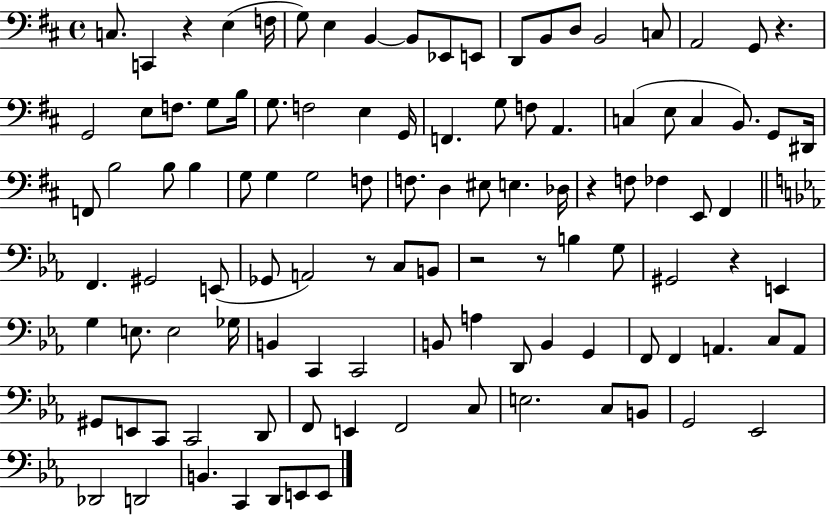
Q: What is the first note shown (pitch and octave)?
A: C3